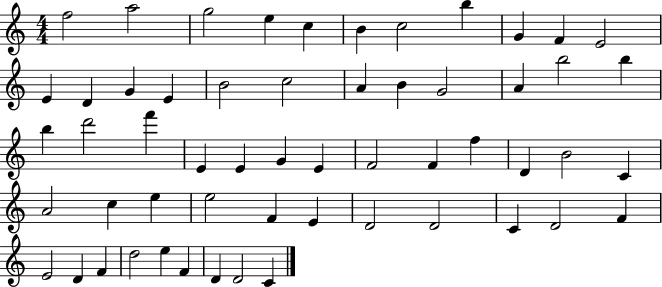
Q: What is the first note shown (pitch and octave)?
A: F5